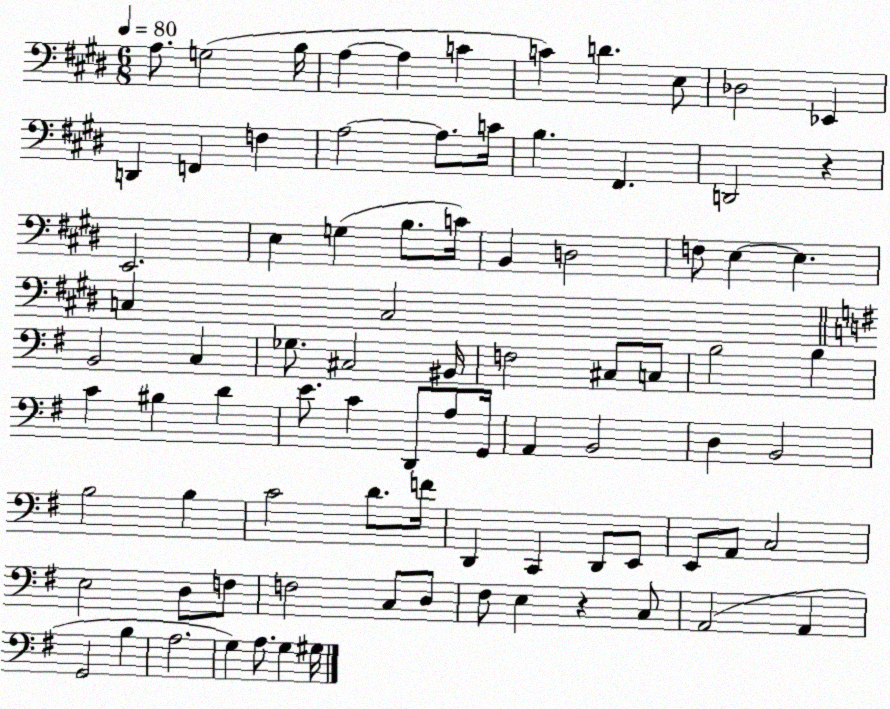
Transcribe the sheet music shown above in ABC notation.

X:1
T:
M:6/8
L:1/8
Q:1/4=80
K:E clef=bass
A,3/2 (=G,4 B,/2 | A,2- A,2 =C2 | =C2) =D3 E, | _D,4 _E,,2 |
=D,,2 =F,,2 =F,2 | A,4- A,3/2 =C/2 | B,3 F,,3 | =D,,4 z2 |
E,,6 | E,2 (=G,2 B,3/2 =C/2) | B,,2 =D,4 | =F, E,2- E,3 |
=C,2 =C,4 ||
K:G clef=bass
B,,4 C,2 | _G,3/2 ^C,4 ^B,,/2 | =F,4 ^C, =C, | B,4 B,2 |
C2 ^B,2 D2 | E3/2 C2 D,, A, G,,/2 | A,,2 B,,4 | D,2 B,,4 |
B,4 B,2 | C4 D3/2 =F/2 | D,,2 C,,2 D,, E,, | E,, A,, C,4 |
E,4 D, =F, | =F,4 C, D, | F, E,2 z2 C, | (A,,4 A,,2 |
G,,4 B,2 | A,6 | G,2) A,3/2 G,2 ^G,/2 |]